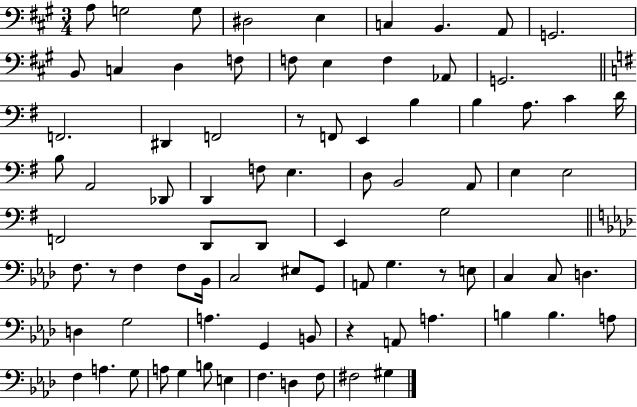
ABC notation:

X:1
T:
M:3/4
L:1/8
K:A clef=bass
A, =G,4 =G, | ^D,4 E,2 | =C,2 B,,3 A,, | =G,,6 |
B,, =C,2 D,2 =F, | =F, E,2 =F,2 _A,, | =G,,6 ||
K:G clef=bass
=F,,6 | ^D,,2 =F,,4 | z =F,, E,,2 B,2 | B,2 A,3/2 C2 D/2 |
B, A,,4 _D,, | D,,2 =F, E,3 | D, B,,4 A,, | E,2 E,4 |
=F,,4 D,, D,, | E,,2 G,4 ||
K:Ab clef=bass
F,3/2 z F,2 F, B,,/2 | C,4 ^E, G,, | =A,, G,3 z =E, | C,2 C, =D,3 |
=D,2 G,4 | =A,3 G,,2 =B,, | z2 =A,, =A,3 | =B,2 =B,3 =A, |
F,2 =A,3 G, | =A, G,2 =B, =E,2 | F,3 =D,2 F, | ^F,4 ^G,2 |]